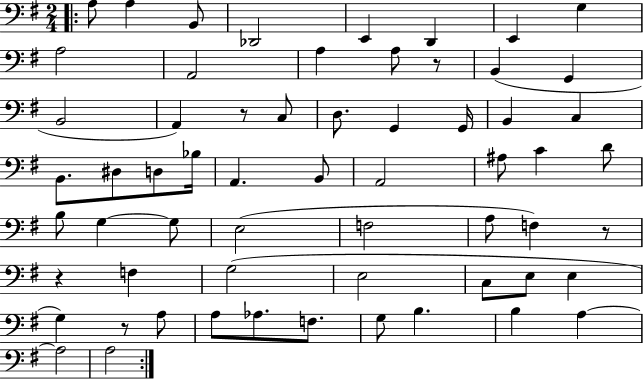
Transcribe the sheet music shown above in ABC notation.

X:1
T:
M:2/4
L:1/8
K:G clef=bass
|: A, A,2 B,, | _D,,4 | E,,2 D,,2 | E,,2 G,2 |
A,4 | A,,4 | A,2 A, z | (B,,2 G,,2 |
B,,4 | A,,2) z C, | D,3/2 G,,2 G,,/2 | B,,2 C,2 |
B,,3/2 ^D, =D, _B,/2 | A,,3 B,, | A,,4 | ^A, C2 D |
B, G,2- G, | (E,4 | =F,4 | A, =F,2) z |
z2 =F,2 | (G,4 | E,4 | C, E, E,2 |
G,2) z A, | A, _A,3/2 =F,3/2 | G, B,3 | B,2 A,2- |
A,4 | A,4 :|